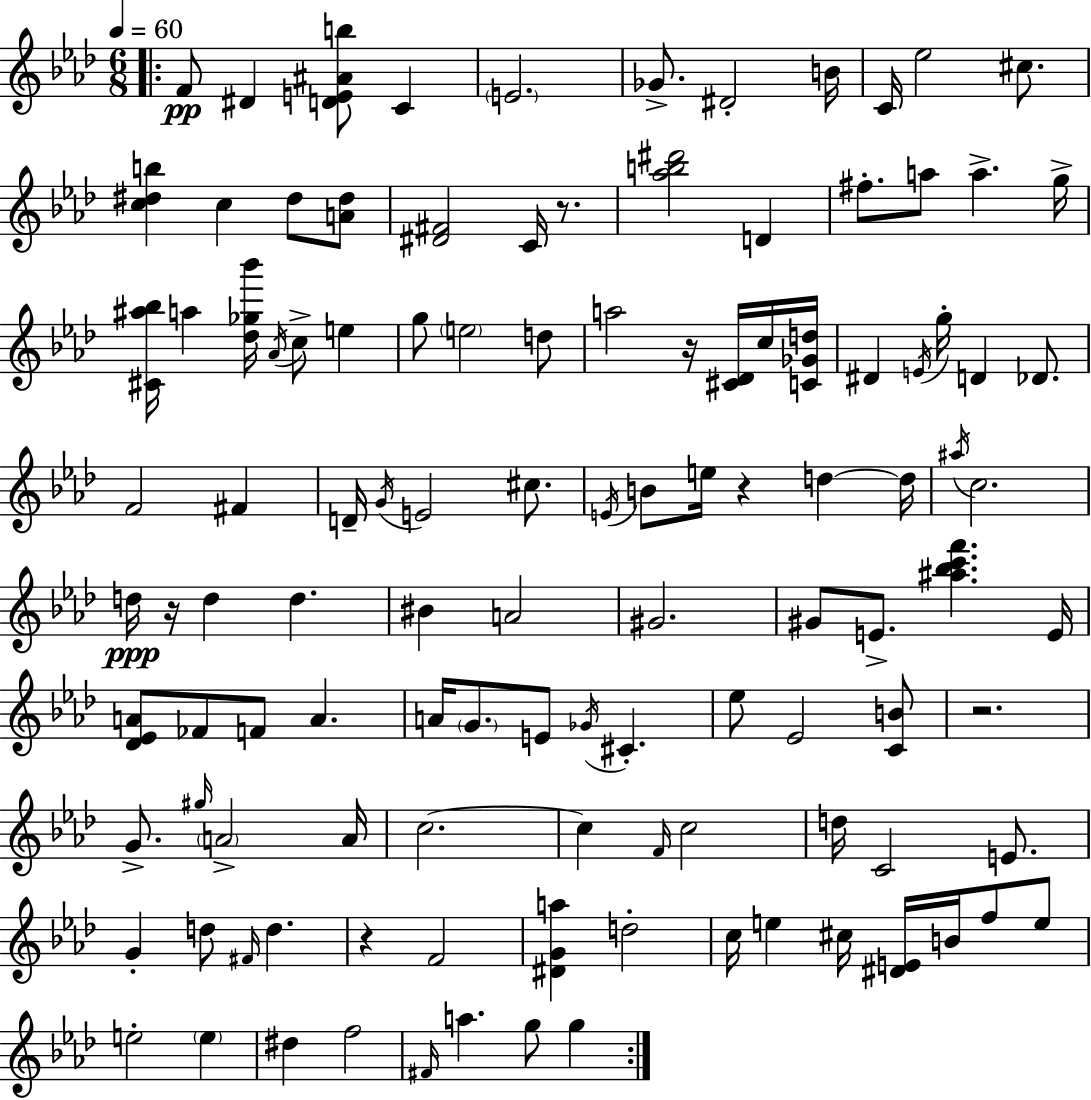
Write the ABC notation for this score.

X:1
T:
M:6/8
L:1/8
Q:1/4=60
K:Ab
|: !pp!F ^D2 [=D=E^A=b] C2 | =E6 | !accent!_G3/2 .^D4 =B/2 | C/2 e4 ^c3/2 |
[c^d=b]2 c2 ^d [=A^d] | [^D^F]4 C/2 z3/2 | [a=b^d']4 =D2 | .^f3/2 =a !accent!=a3 !accent!g/2 |
[^C^ab]/2 =a2 [d_gb']/2 {/_A/2} !accent!=c =e2 | g =e4 =d | =a4 z/2 [^CD]/2 =c/2 [=C_G=d]/2 | ^D2 {/=E/2} .g/2 =D2 _D3/2 |
F4 ^F2 | !tenuto!=D/2 {/G/2} =E4 ^c3/2 | {/=E/2} =B =e/2 z2 =d2- =d/2 | {/^a/2} c6 |
!ppp!=d/2 z/2 =d2 =d3 | ^B2 =A4 | ^G6 | ^G !accent!=E3/2 [^abc'f']3 =E/2 |
[DE=A] _F =F =A3 | =A/2 G3/2 =E {/_G/2} .^C3 | e E4 [C=B] | z6 |
!accent!G3/2 {^g/2} !accent!=A4 =A/2 | c6- | c2 {F/2} c4 | =d/2 C4 =E3/2 |
.G2 =d {^F/2} =d3 | z2 F4 | [^DG=a]2 .=d4 | c/2 =e2 ^c/2 [^D=E]/2 =B/2 f =e |
.=e4 =e2 | ^d2 f4 | {^F/2} =a3 g g2 :|